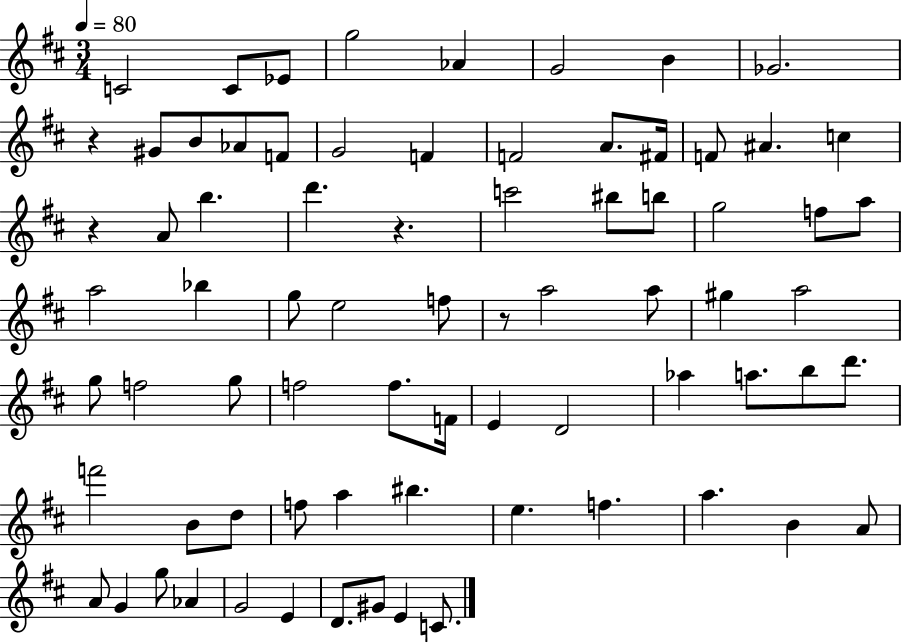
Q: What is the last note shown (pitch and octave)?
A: C4